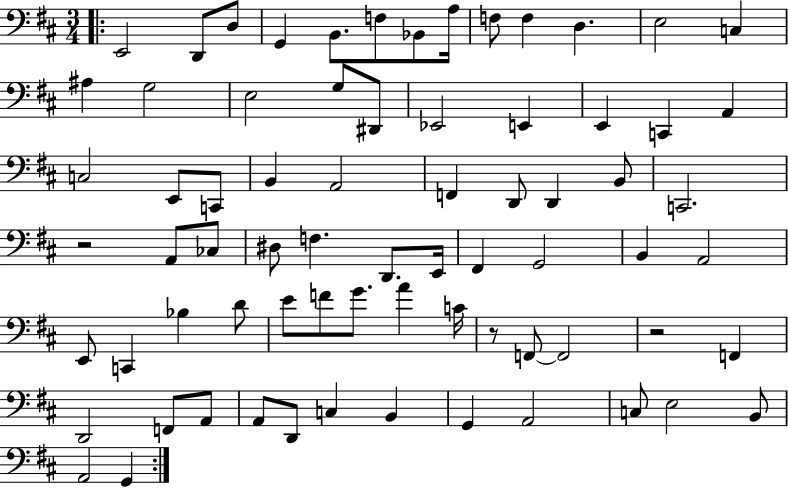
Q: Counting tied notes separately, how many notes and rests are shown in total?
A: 72